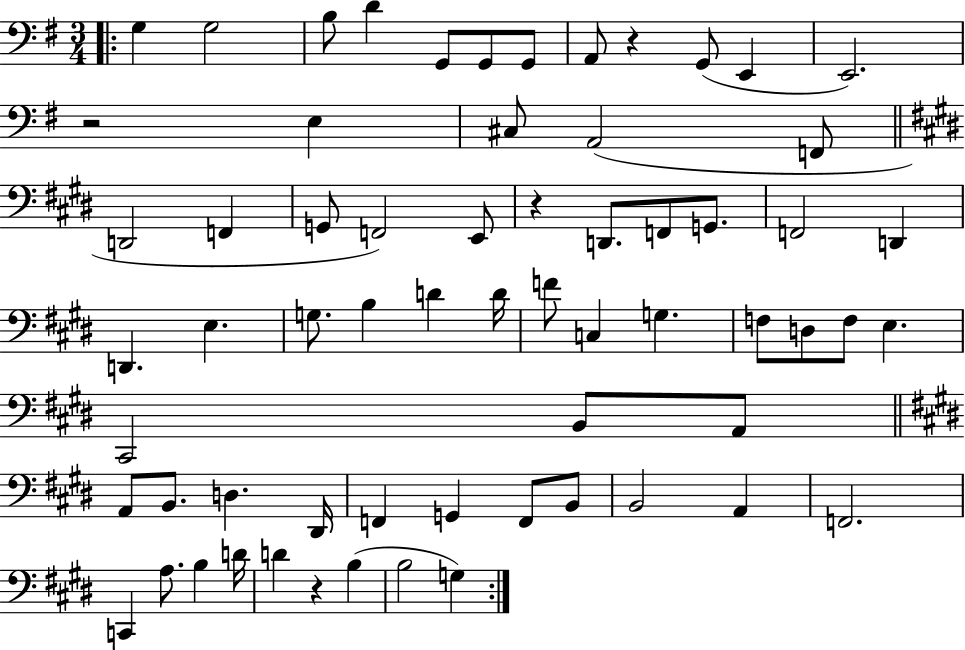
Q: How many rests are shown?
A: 4